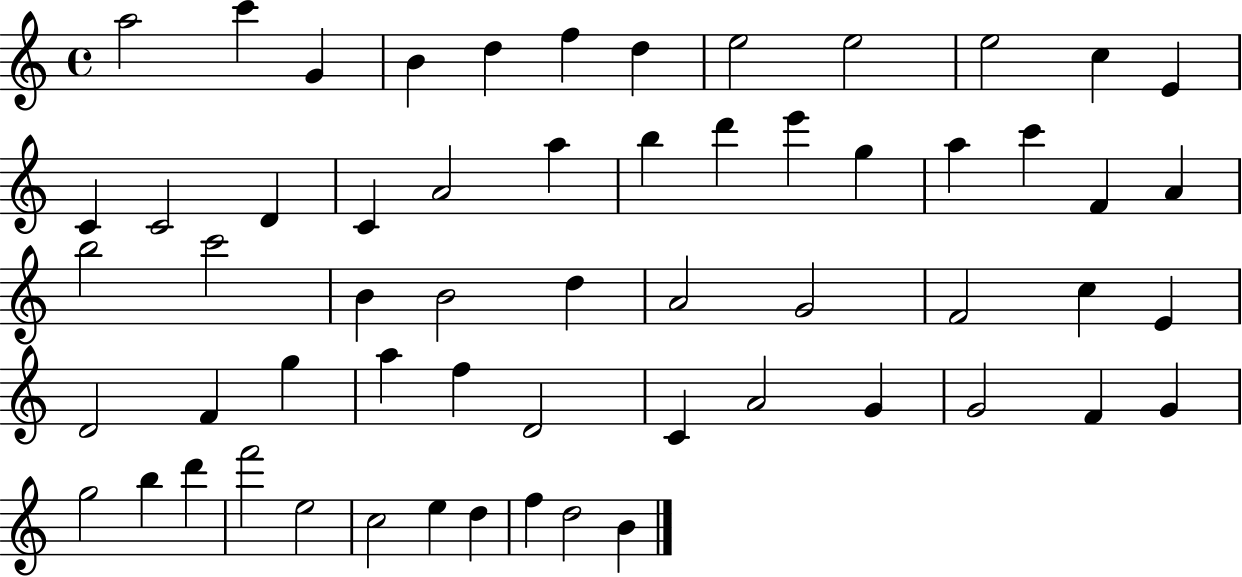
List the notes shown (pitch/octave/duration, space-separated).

A5/h C6/q G4/q B4/q D5/q F5/q D5/q E5/h E5/h E5/h C5/q E4/q C4/q C4/h D4/q C4/q A4/h A5/q B5/q D6/q E6/q G5/q A5/q C6/q F4/q A4/q B5/h C6/h B4/q B4/h D5/q A4/h G4/h F4/h C5/q E4/q D4/h F4/q G5/q A5/q F5/q D4/h C4/q A4/h G4/q G4/h F4/q G4/q G5/h B5/q D6/q F6/h E5/h C5/h E5/q D5/q F5/q D5/h B4/q